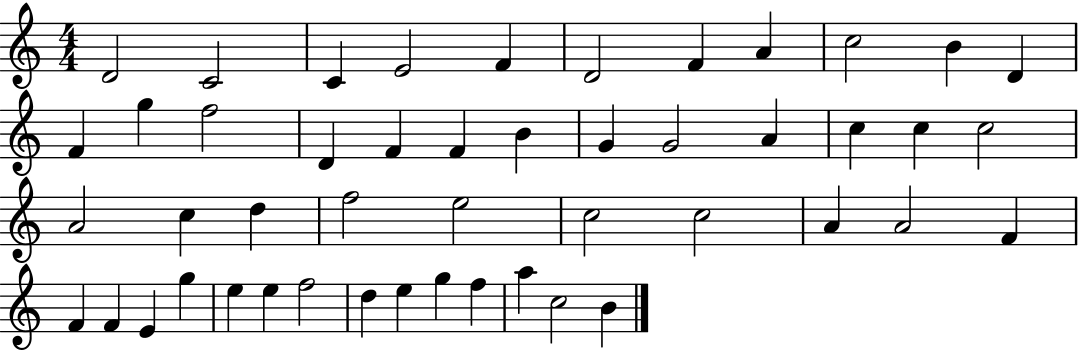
D4/h C4/h C4/q E4/h F4/q D4/h F4/q A4/q C5/h B4/q D4/q F4/q G5/q F5/h D4/q F4/q F4/q B4/q G4/q G4/h A4/q C5/q C5/q C5/h A4/h C5/q D5/q F5/h E5/h C5/h C5/h A4/q A4/h F4/q F4/q F4/q E4/q G5/q E5/q E5/q F5/h D5/q E5/q G5/q F5/q A5/q C5/h B4/q